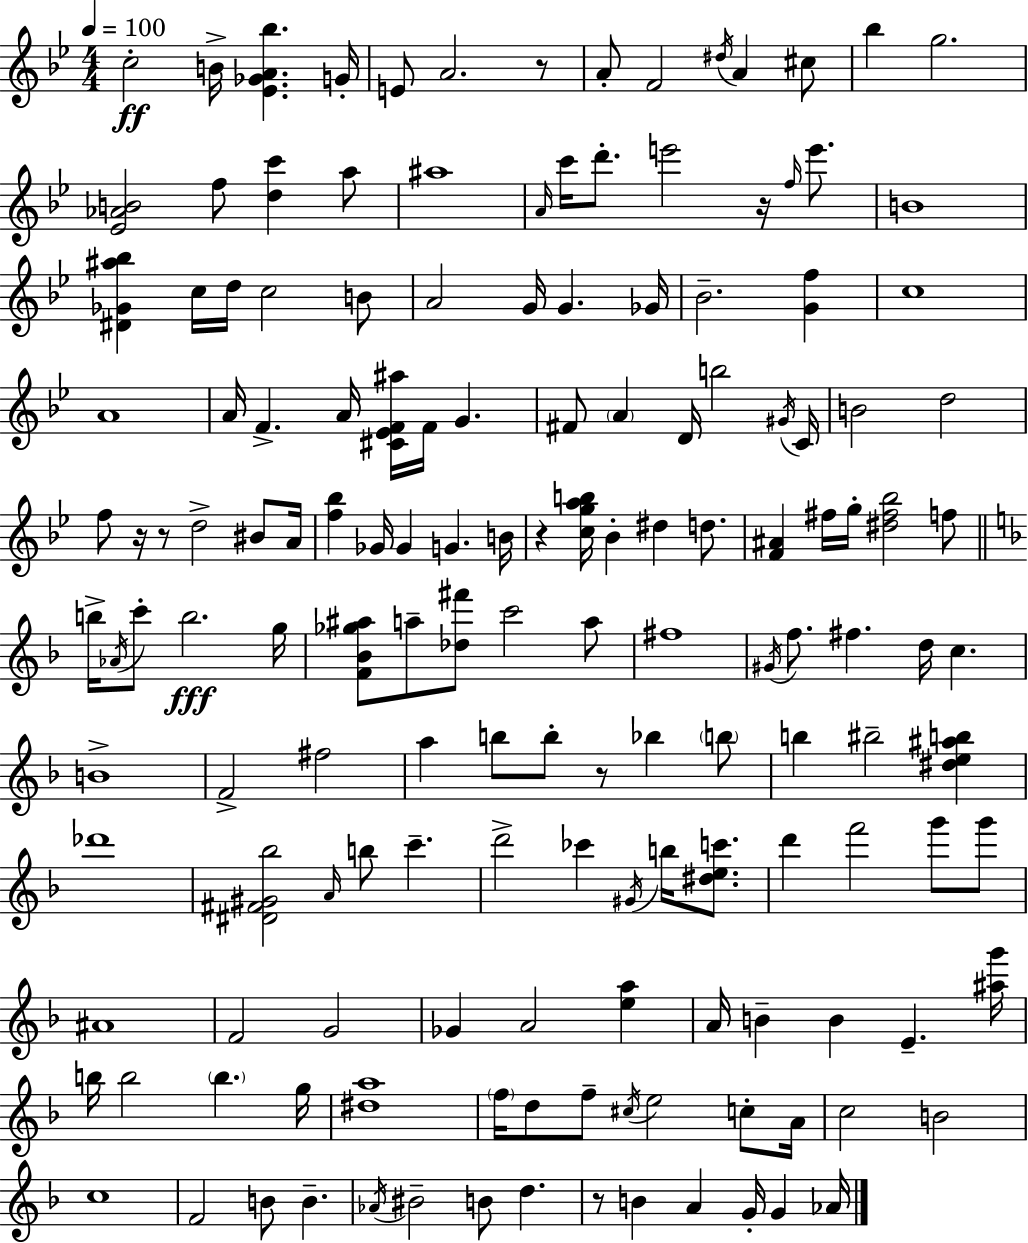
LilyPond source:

{
  \clef treble
  \numericTimeSignature
  \time 4/4
  \key g \minor
  \tempo 4 = 100
  c''2-.\ff b'16-> <ees' ges' a' bes''>4. g'16-. | e'8 a'2. r8 | a'8-. f'2 \acciaccatura { dis''16 } a'4 cis''8 | bes''4 g''2. | \break <ees' aes' b'>2 f''8 <d'' c'''>4 a''8 | ais''1 | \grace { a'16 } c'''16 d'''8.-. e'''2 r16 \grace { f''16 } e'''8. | b'1 | \break <dis' ges' ais'' bes''>4 c''16 d''16 c''2 b'8 | a'2 g'16 g'4. ges'16 | bes'2.-- <g' f''>4 | c''1 | \break a'1 | a'16 f'4.-> a'16 <cis' ees' f' ais''>16 f'16 g'4. | fis'8 \parenthesize a'4 d'16 b''2 \acciaccatura { gis'16 } c'16 | b'2 d''2 | \break f''8 r16 r8 d''2-> bis'8 a'16 | <f'' bes''>4 ges'16 ges'4 g'4. b'16 | r4 <c'' g'' a'' b''>16 bes'4-. dis''4 d''8. | <f' ais'>4 fis''16 g''16-. <dis'' fis'' bes''>2 f''8 | \break \bar "||" \break \key f \major b''16-> \acciaccatura { aes'16 } c'''8-. b''2.\fff g''16 | <f' bes' ges'' ais''>8 a''8-- <des'' fis'''>8 c'''2 a''8 | fis''1 | \acciaccatura { gis'16 } f''8. fis''4. d''16 c''4. | \break b'1-> | f'2-> fis''2 | a''4 b''8 b''8-. r8 bes''4 \parenthesize b''8 | b''4 bis''2-- <dis'' e'' ais'' b''>4 | \break des'''1 | <dis' fis' gis' bes''>2 \grace { a'16 } b''8 c'''4.-- | d'''2-> ces'''4 \acciaccatura { gis'16 } b''16 <dis'' e'' c'''>8. | d'''4 f'''2 g'''8 g'''8 | \break ais'1 | f'2 g'2 | ges'4 a'2 <e'' a''>4 | a'16 b'4-- b'4 e'4.-- <ais'' g'''>16 | \break b''16 b''2 \parenthesize b''4. g''16 | <dis'' a''>1 | \parenthesize f''16 d''8 f''8-- \acciaccatura { cis''16 } e''2 c''8-. a'16 | c''2 b'2 | \break c''1 | f'2 b'8 b'4.-- | \acciaccatura { aes'16 } bis'2-- b'8 d''4. | r8 b'4 a'4 g'16-. g'4 aes'16 | \break \bar "|."
}